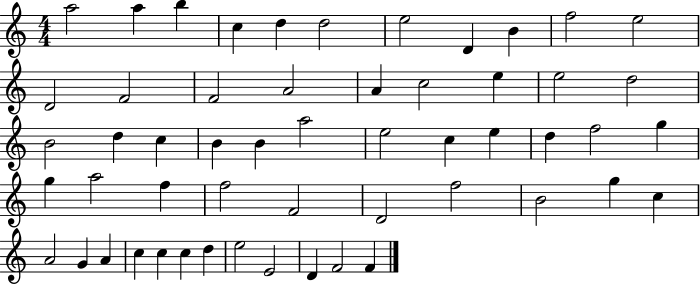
A5/h A5/q B5/q C5/q D5/q D5/h E5/h D4/q B4/q F5/h E5/h D4/h F4/h F4/h A4/h A4/q C5/h E5/q E5/h D5/h B4/h D5/q C5/q B4/q B4/q A5/h E5/h C5/q E5/q D5/q F5/h G5/q G5/q A5/h F5/q F5/h F4/h D4/h F5/h B4/h G5/q C5/q A4/h G4/q A4/q C5/q C5/q C5/q D5/q E5/h E4/h D4/q F4/h F4/q